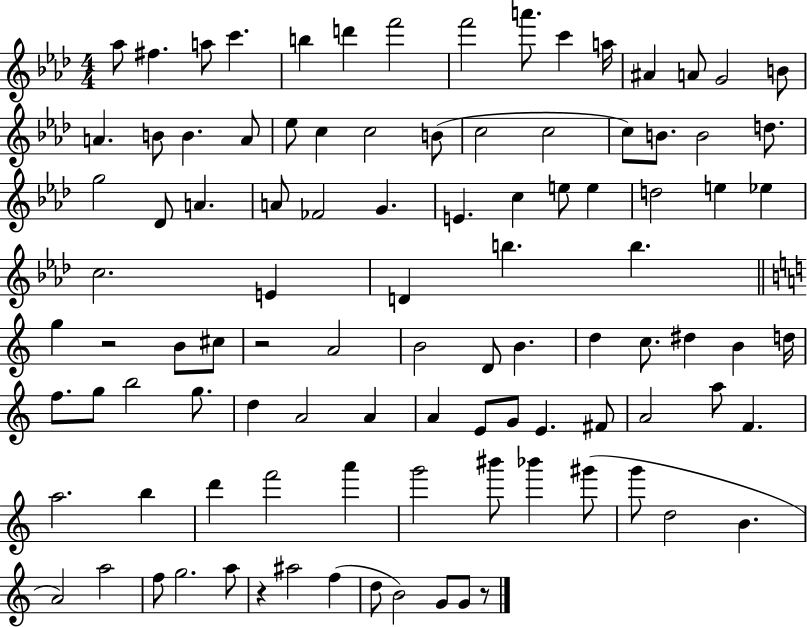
X:1
T:
M:4/4
L:1/8
K:Ab
a ^f3 =a c'3 | =b2 =d'2 f'4 | f'4 =a'3/2 c'2 =a/2 | ^A2 =A G4 =B |
=A3 =B =B3 =A | e c2 c4 (=B | c4 c4 | c) =B3/2 =B4 =d3/2 |
g4 D =A3 | =A _F4 G3 | =E3 c2 =e =e2 | =d4 =e2 _e2 |
c6 =E2 | =D2 =b3 =b3 ||
K:Am
g2 z4 B ^c | z4 A4 | B4 D B3 | d2 c3/2 ^d2 B2 =d/2 |
f3/2 g b4 g3/2 | d2 A4 A2 | A2 E G E3 ^F | A4 a F3 |
a6 b2 | d'2 f'4 a'2 | g'4 ^b' _b'2 (^g' | g' d4 B3 |
A4) a4 | f g6 a | z2 ^a4 (f2 | d B4) G G z |]